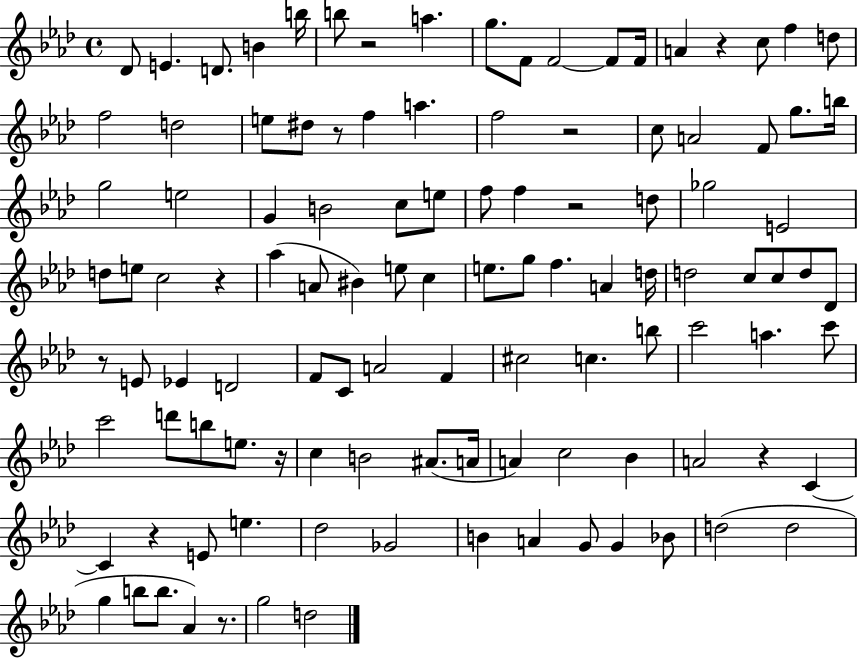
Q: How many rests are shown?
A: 11